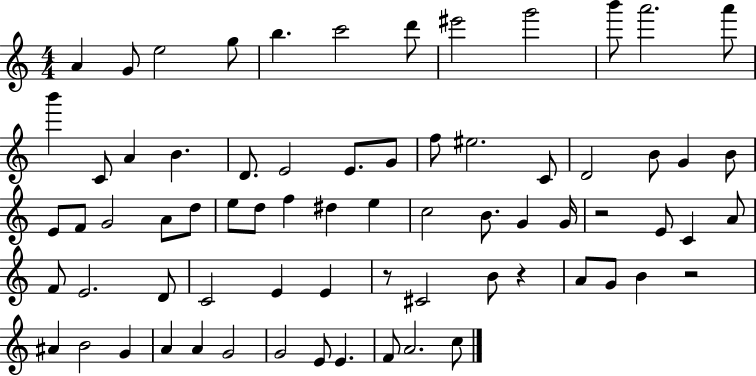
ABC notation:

X:1
T:
M:4/4
L:1/8
K:C
A2 G e4 g | b3 c'4 d' | ^e'4 g'4 | b' a'6 a' |
b'2 C A2 B3 | D3/2 E4 E3/2 G | f ^e6 C | D4 B G2 B |
E F G4 A d | e d f2 ^d2 e2 | c4 B3/2 G2 G/2 | z4 E C2 A |
F E6 D | C4 E2 E2 | z ^C4 B z2 | A G B2 z4 |
^A2 B4 G2 | A2 A2 G4 | G4 E E3 | F A6 c |]